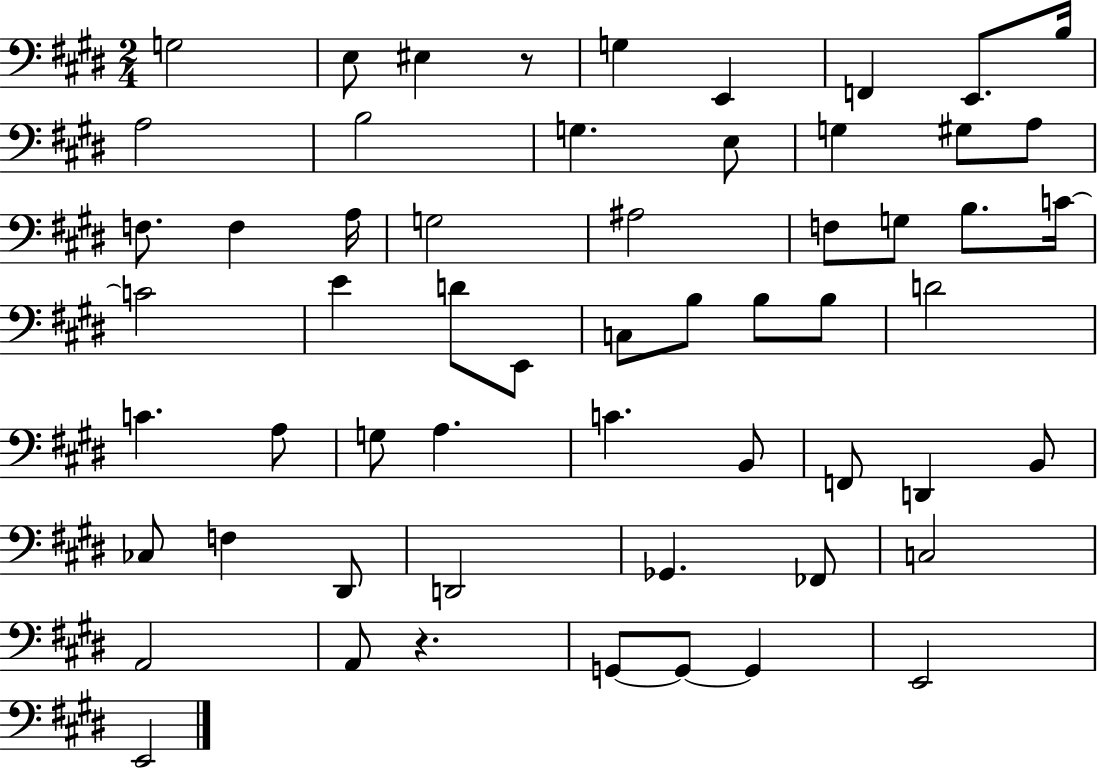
G3/h E3/e E#3/q R/e G3/q E2/q F2/q E2/e. B3/s A3/h B3/h G3/q. E3/e G3/q G#3/e A3/e F3/e. F3/q A3/s G3/h A#3/h F3/e G3/e B3/e. C4/s C4/h E4/q D4/e E2/e C3/e B3/e B3/e B3/e D4/h C4/q. A3/e G3/e A3/q. C4/q. B2/e F2/e D2/q B2/e Cb3/e F3/q D#2/e D2/h Gb2/q. Fb2/e C3/h A2/h A2/e R/q. G2/e G2/e G2/q E2/h E2/h